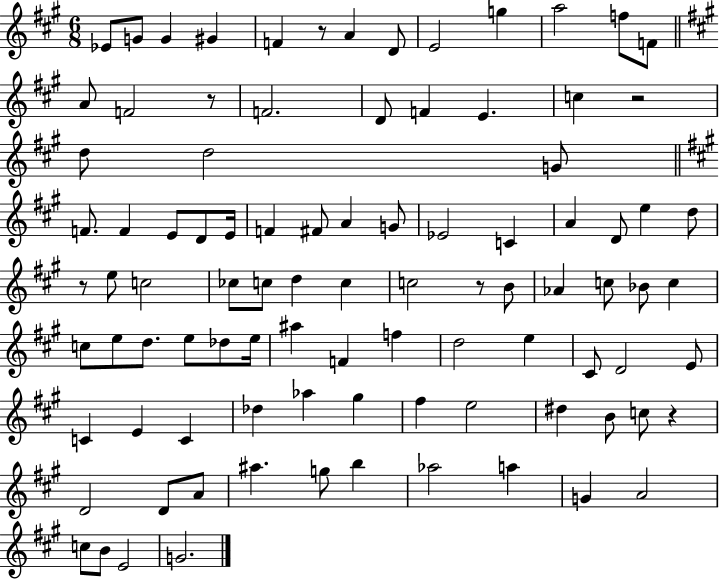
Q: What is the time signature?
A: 6/8